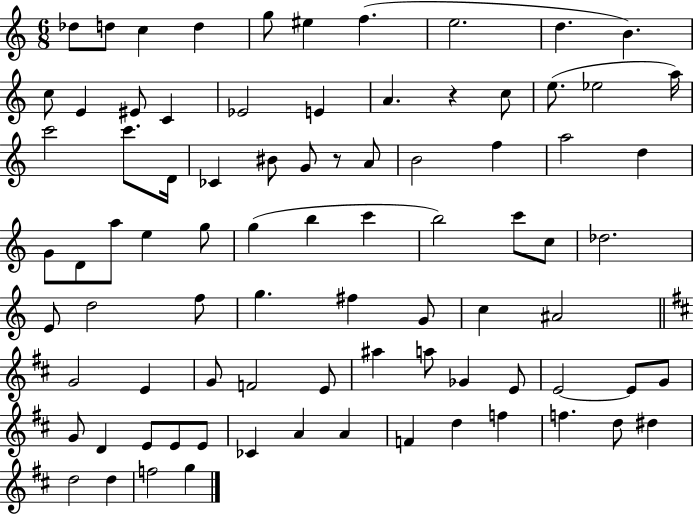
Db5/e D5/e C5/q D5/q G5/e E#5/q F5/q. E5/h. D5/q. B4/q. C5/e E4/q E#4/e C4/q Eb4/h E4/q A4/q. R/q C5/e E5/e. Eb5/h A5/s C6/h C6/e. D4/s Cb4/q B#4/e G4/e R/e A4/e B4/h F5/q A5/h D5/q G4/e D4/e A5/e E5/q G5/e G5/q B5/q C6/q B5/h C6/e C5/e Db5/h. E4/e D5/h F5/e G5/q. F#5/q G4/e C5/q A#4/h G4/h E4/q G4/e F4/h E4/e A#5/q A5/e Gb4/q E4/e E4/h E4/e G4/e G4/e D4/q E4/e E4/e E4/e Cb4/q A4/q A4/q F4/q D5/q F5/q F5/q. D5/e D#5/q D5/h D5/q F5/h G5/q